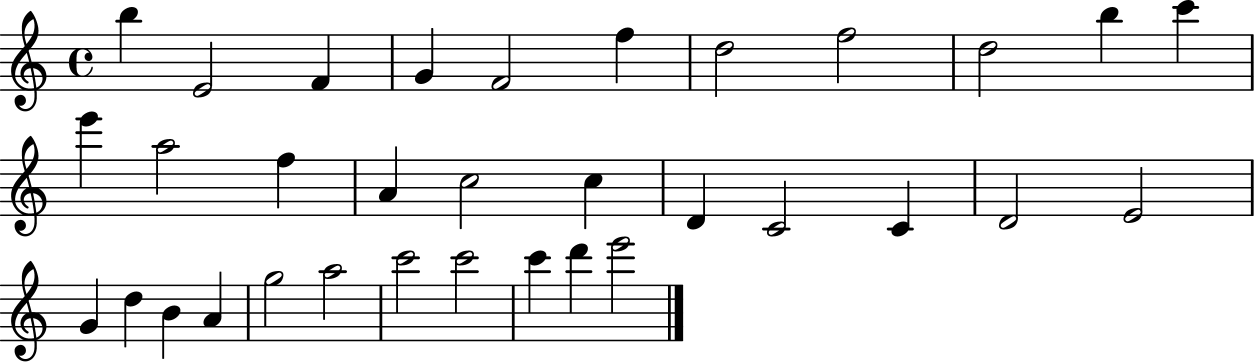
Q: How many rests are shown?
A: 0